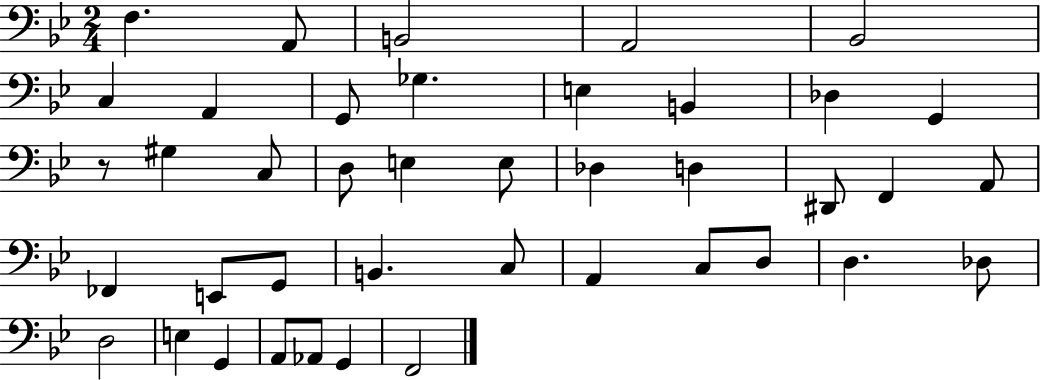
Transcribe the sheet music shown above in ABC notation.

X:1
T:
M:2/4
L:1/8
K:Bb clef=bass
F,3 A,, | =B,,4 | A,,4 | B,,4 |
C,2 A,,2 | G,, _G,3 | =E,2 =B,,2 | _D,2 G,,2 |
z ^G,2 C, | D, =E,2 =E, | _D,2 =D,2 | ^D,, F,,2 A,, |
_F,,2 =E,, G,, | =B,,3 C, | A,,2 C, D, | D,3 _D, |
D,4 | =E,2 G,,2 | A,, _A,, G,,2 | F,,4 |]